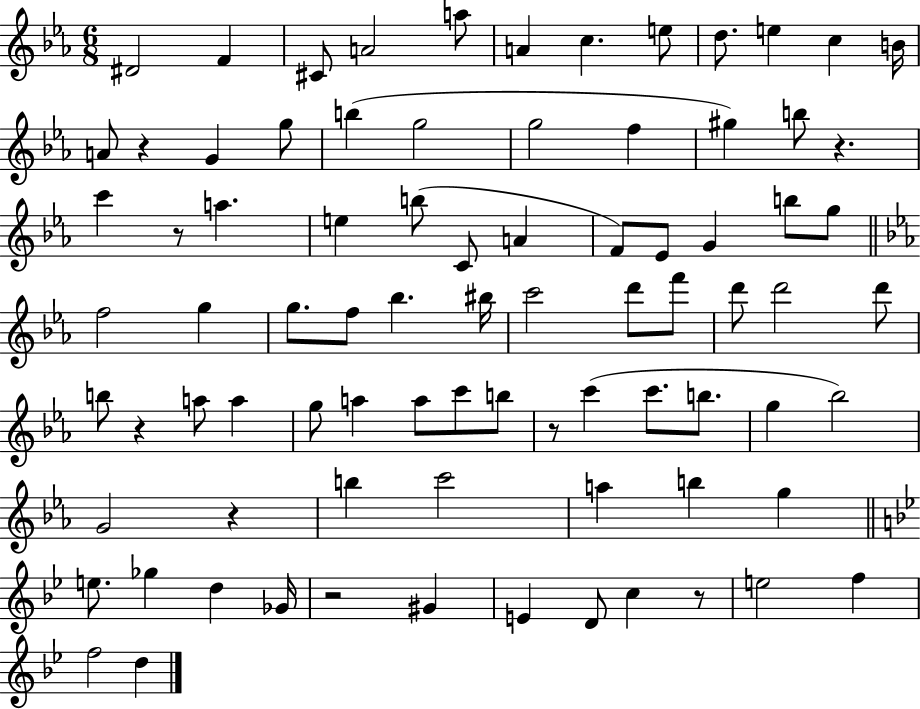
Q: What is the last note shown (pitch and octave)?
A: D5